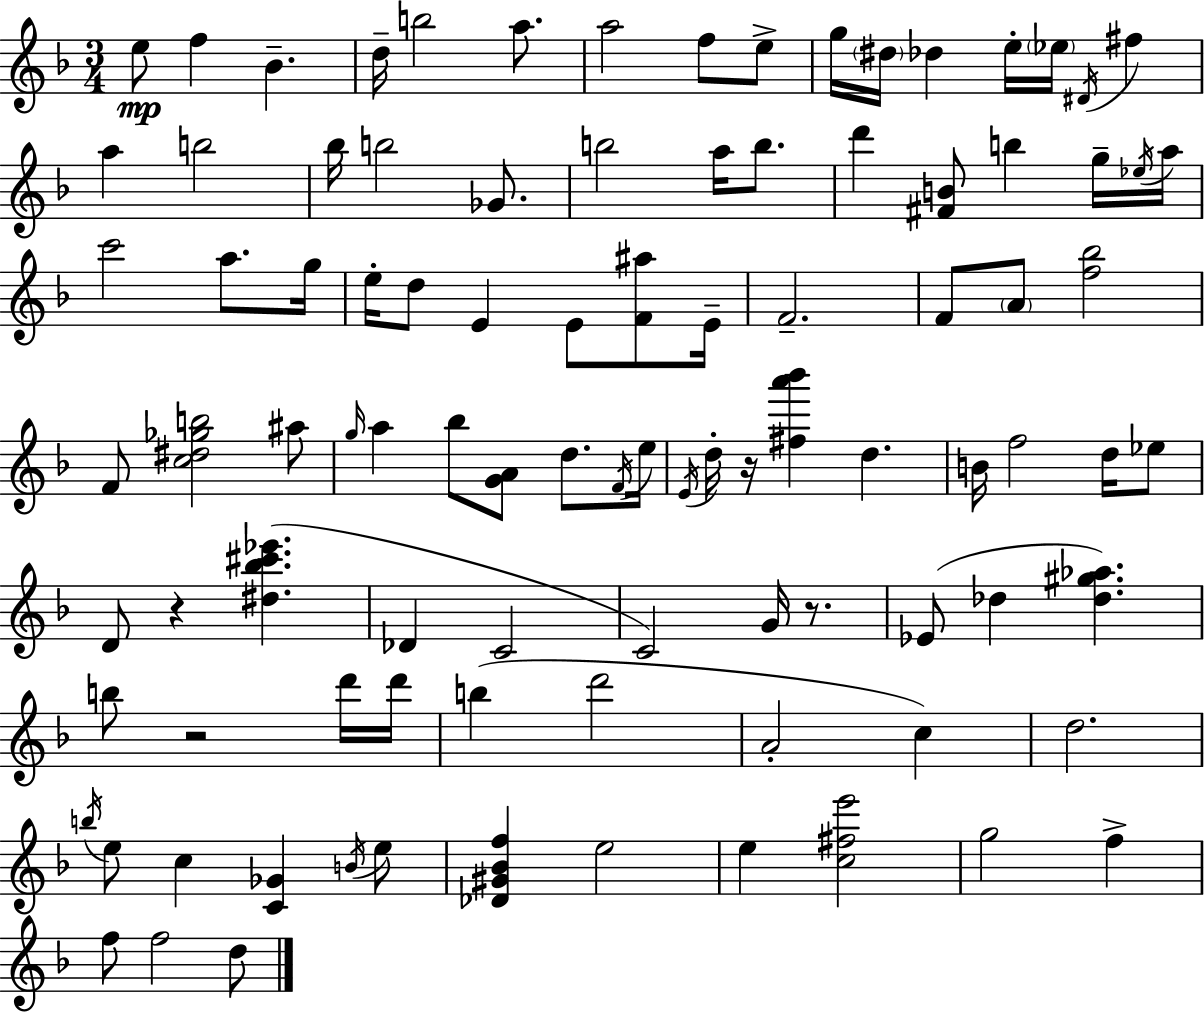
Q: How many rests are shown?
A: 4